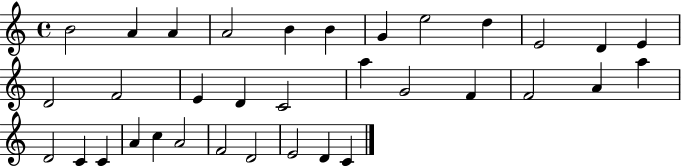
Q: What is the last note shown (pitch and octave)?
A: C4